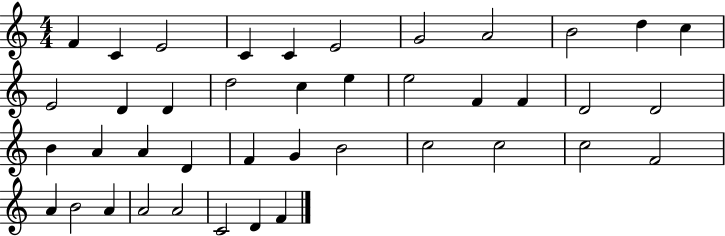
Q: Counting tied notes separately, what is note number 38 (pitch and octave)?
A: A4